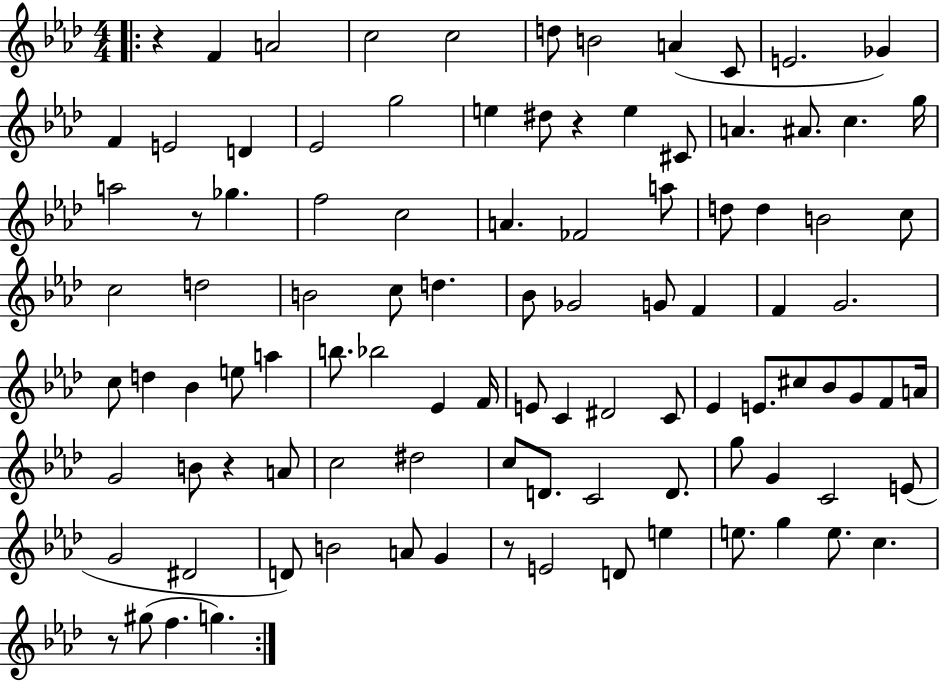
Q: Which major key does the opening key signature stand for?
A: Ab major